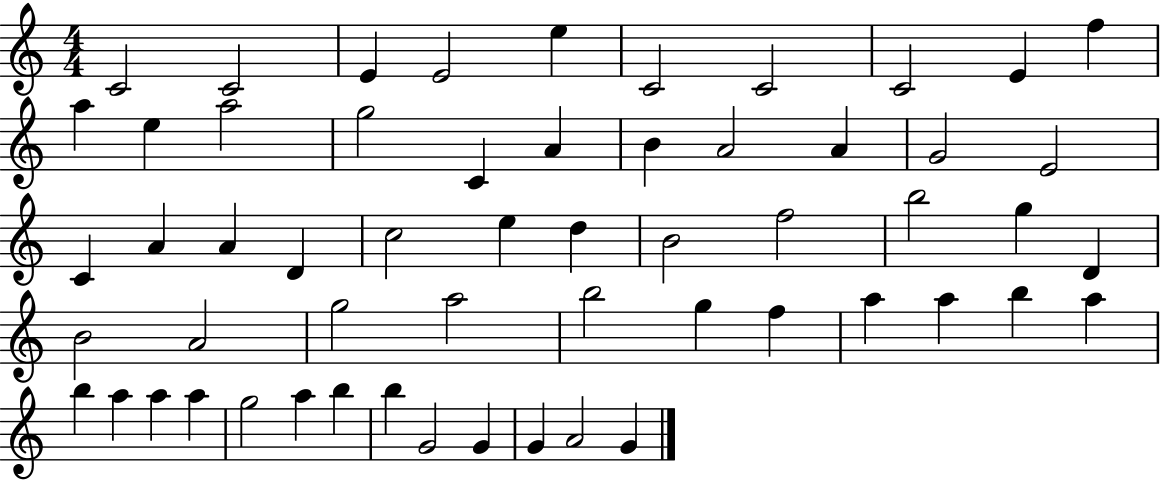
X:1
T:
M:4/4
L:1/8
K:C
C4 C4 | E2 E4 e2 | C4 C4 | C4 E2 f2 |
a2 e2 a4 | g4 C2 A2 | B2 A4 A2 | G4 E4 |
C2 A2 A2 D2 | c4 e2 d2 | B4 f4 | b4 g2 D2 |
B4 A4 | g4 a4 | b4 g2 f2 | a2 a2 b2 a2 |
b2 a2 a2 a2 | g4 a2 b2 | b2 G4 G2 | G2 A4 G2 |]